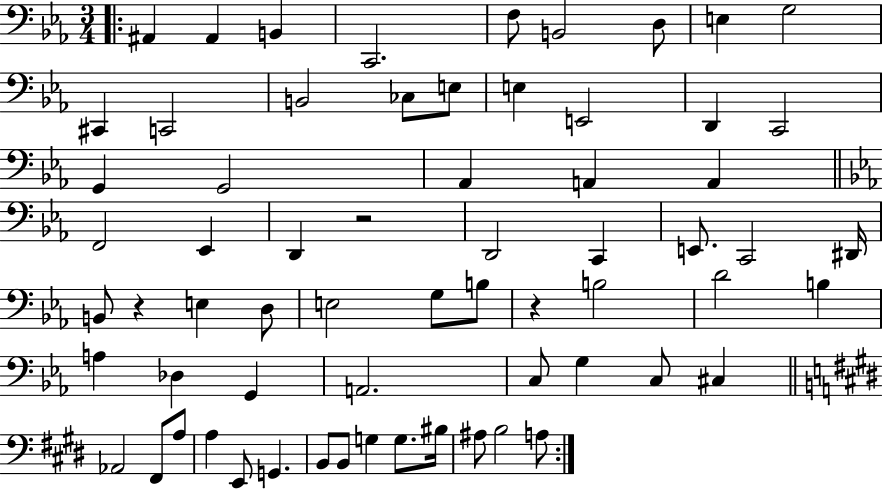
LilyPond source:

{
  \clef bass
  \numericTimeSignature
  \time 3/4
  \key ees \major
  \repeat volta 2 { \bar ".|:" ais,4 ais,4 b,4 | c,2. | f8 b,2 d8 | e4 g2 | \break cis,4 c,2 | b,2 ces8 e8 | e4 e,2 | d,4 c,2 | \break g,4 g,2 | aes,4 a,4 a,4 | \bar "||" \break \key ees \major f,2 ees,4 | d,4 r2 | d,2 c,4 | e,8. c,2 dis,16 | \break b,8 r4 e4 d8 | e2 g8 b8 | r4 b2 | d'2 b4 | \break a4 des4 g,4 | a,2. | c8 g4 c8 cis4 | \bar "||" \break \key e \major aes,2 fis,8 a8 | a4 e,8 g,4. | b,8 b,8 g4 g8. bis16 | ais8 b2 a8 | \break }
}